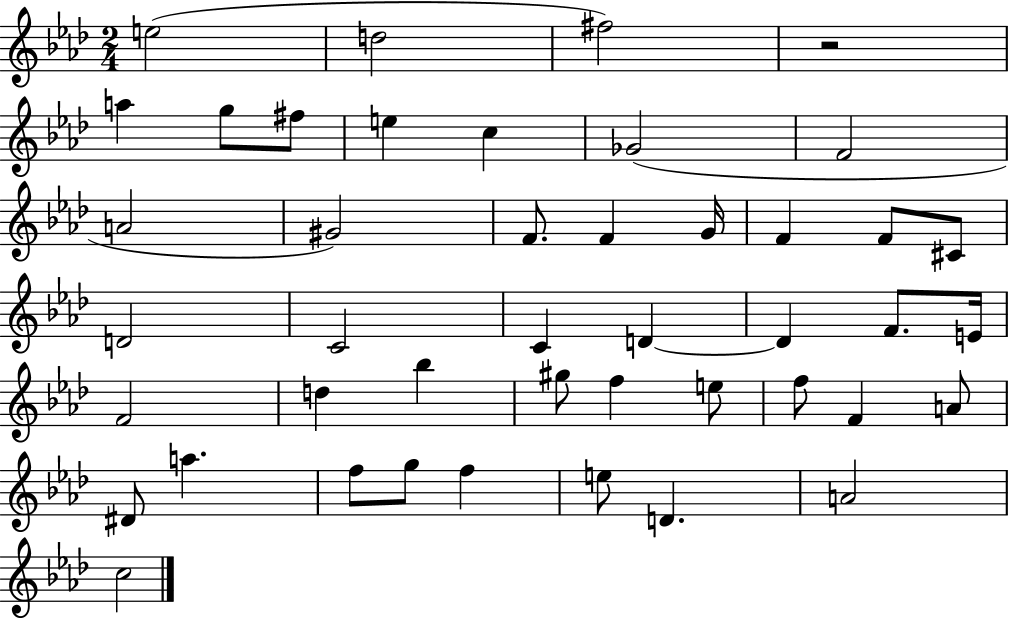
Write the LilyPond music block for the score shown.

{
  \clef treble
  \numericTimeSignature
  \time 2/4
  \key aes \major
  e''2( | d''2 | fis''2) | r2 | \break a''4 g''8 fis''8 | e''4 c''4 | ges'2( | f'2 | \break a'2 | gis'2) | f'8. f'4 g'16 | f'4 f'8 cis'8 | \break d'2 | c'2 | c'4 d'4~ | d'4 f'8. e'16 | \break f'2 | d''4 bes''4 | gis''8 f''4 e''8 | f''8 f'4 a'8 | \break dis'8 a''4. | f''8 g''8 f''4 | e''8 d'4. | a'2 | \break c''2 | \bar "|."
}